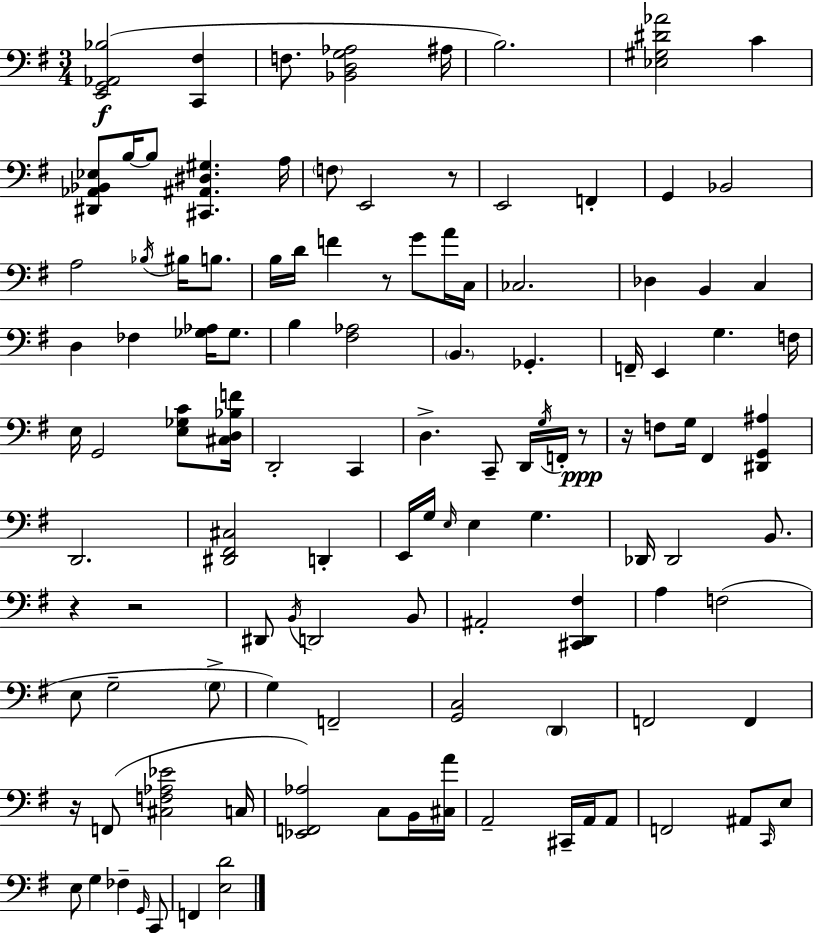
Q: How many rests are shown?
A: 7